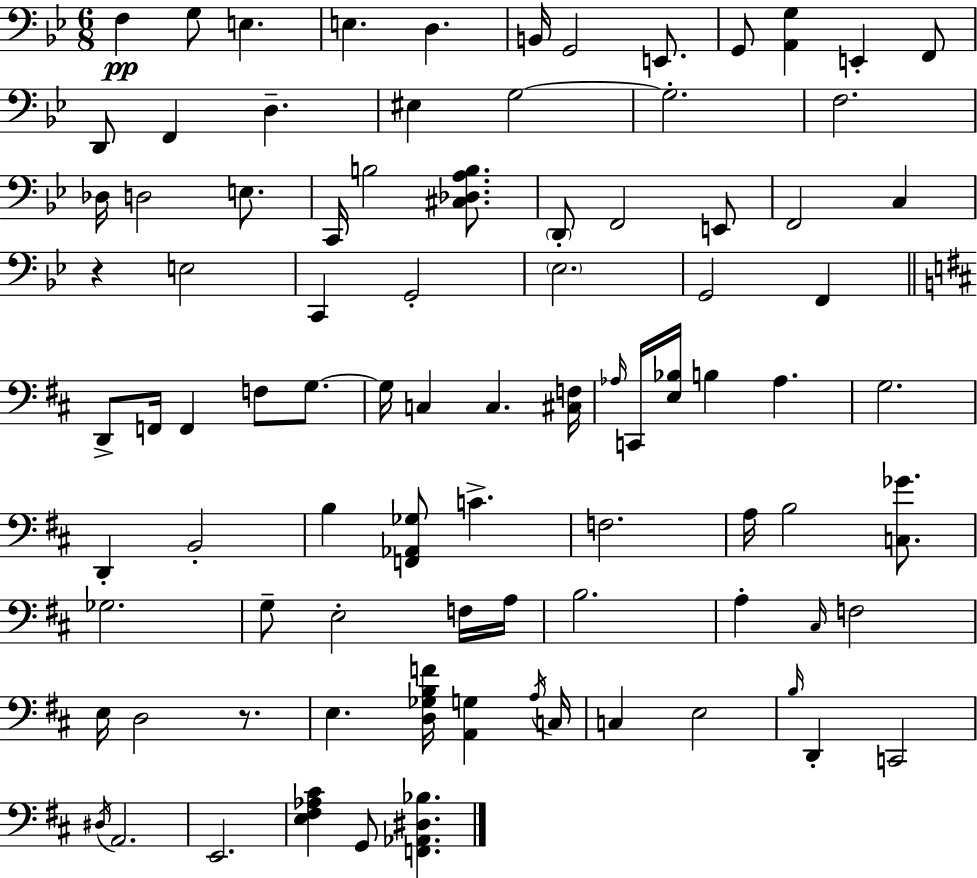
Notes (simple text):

F3/q G3/e E3/q. E3/q. D3/q. B2/s G2/h E2/e. G2/e [A2,G3]/q E2/q F2/e D2/e F2/q D3/q. E#3/q G3/h G3/h. F3/h. Db3/s D3/h E3/e. C2/s B3/h [C#3,Db3,A3,B3]/e. D2/e F2/h E2/e F2/h C3/q R/q E3/h C2/q G2/h Eb3/h. G2/h F2/q D2/e F2/s F2/q F3/e G3/e. G3/s C3/q C3/q. [C#3,F3]/s {Ab3/s} C2/s [E3,Bb3]/s B3/q Ab3/q. G3/h. D2/q B2/h B3/q [F2,Ab2,Gb3]/e C4/q. F3/h. A3/s B3/h [C3,Gb4]/e. Gb3/h. G3/e E3/h F3/s A3/s B3/h. A3/q {C#3/s} F3/h E3/s D3/h R/e. E3/q. [D3,Gb3,B3,F4]/s [A2,G3]/q {A3/s} C3/s C3/q E3/h {B3/s} D2/q C2/h {D#3/s} A2/h. E2/h. [E3,F#3,Ab3,C#4]/q G2/e [F2,Ab2,D#3,Bb3]/q.